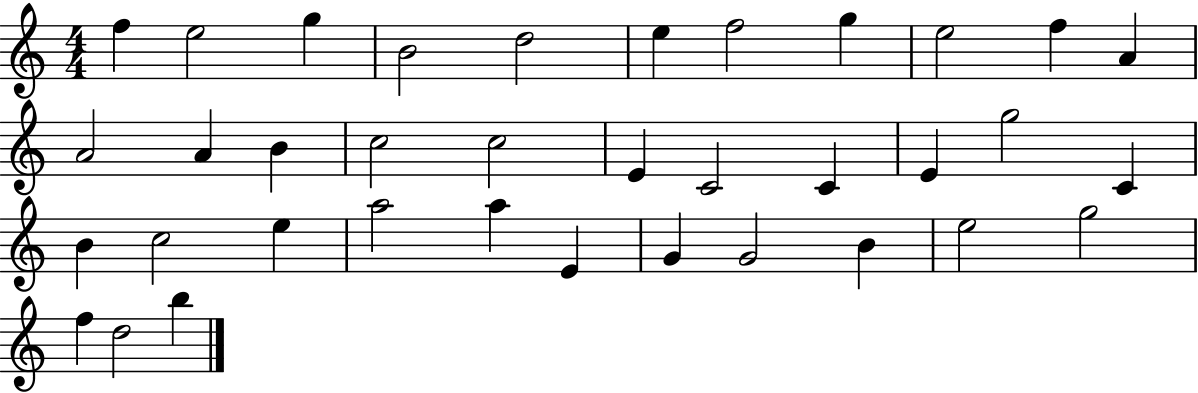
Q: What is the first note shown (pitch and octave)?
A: F5